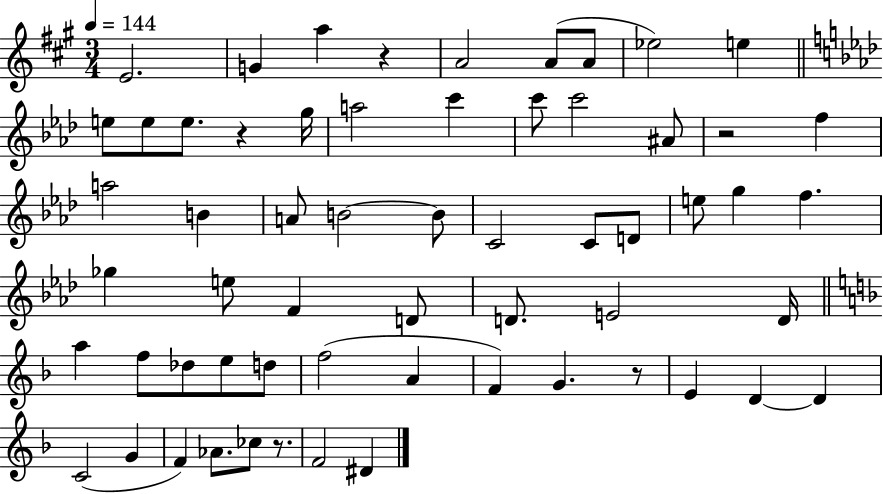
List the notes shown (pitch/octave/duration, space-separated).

E4/h. G4/q A5/q R/q A4/h A4/e A4/e Eb5/h E5/q E5/e E5/e E5/e. R/q G5/s A5/h C6/q C6/e C6/h A#4/e R/h F5/q A5/h B4/q A4/e B4/h B4/e C4/h C4/e D4/e E5/e G5/q F5/q. Gb5/q E5/e F4/q D4/e D4/e. E4/h D4/s A5/q F5/e Db5/e E5/e D5/e F5/h A4/q F4/q G4/q. R/e E4/q D4/q D4/q C4/h G4/q F4/q Ab4/e. Cb5/e R/e. F4/h D#4/q